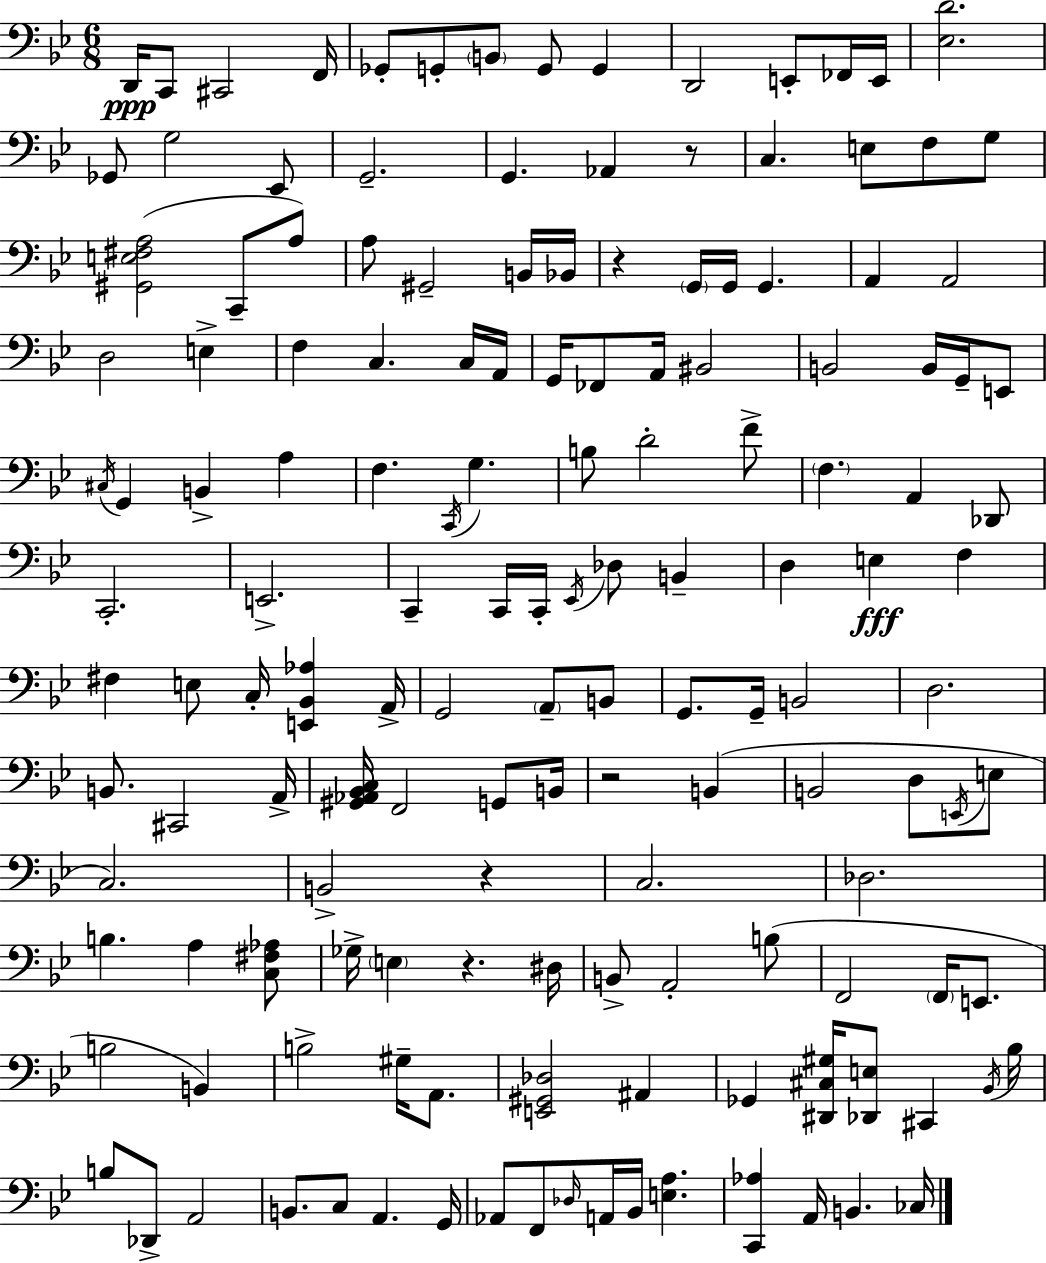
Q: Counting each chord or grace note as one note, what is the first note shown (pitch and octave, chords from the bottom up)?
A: D2